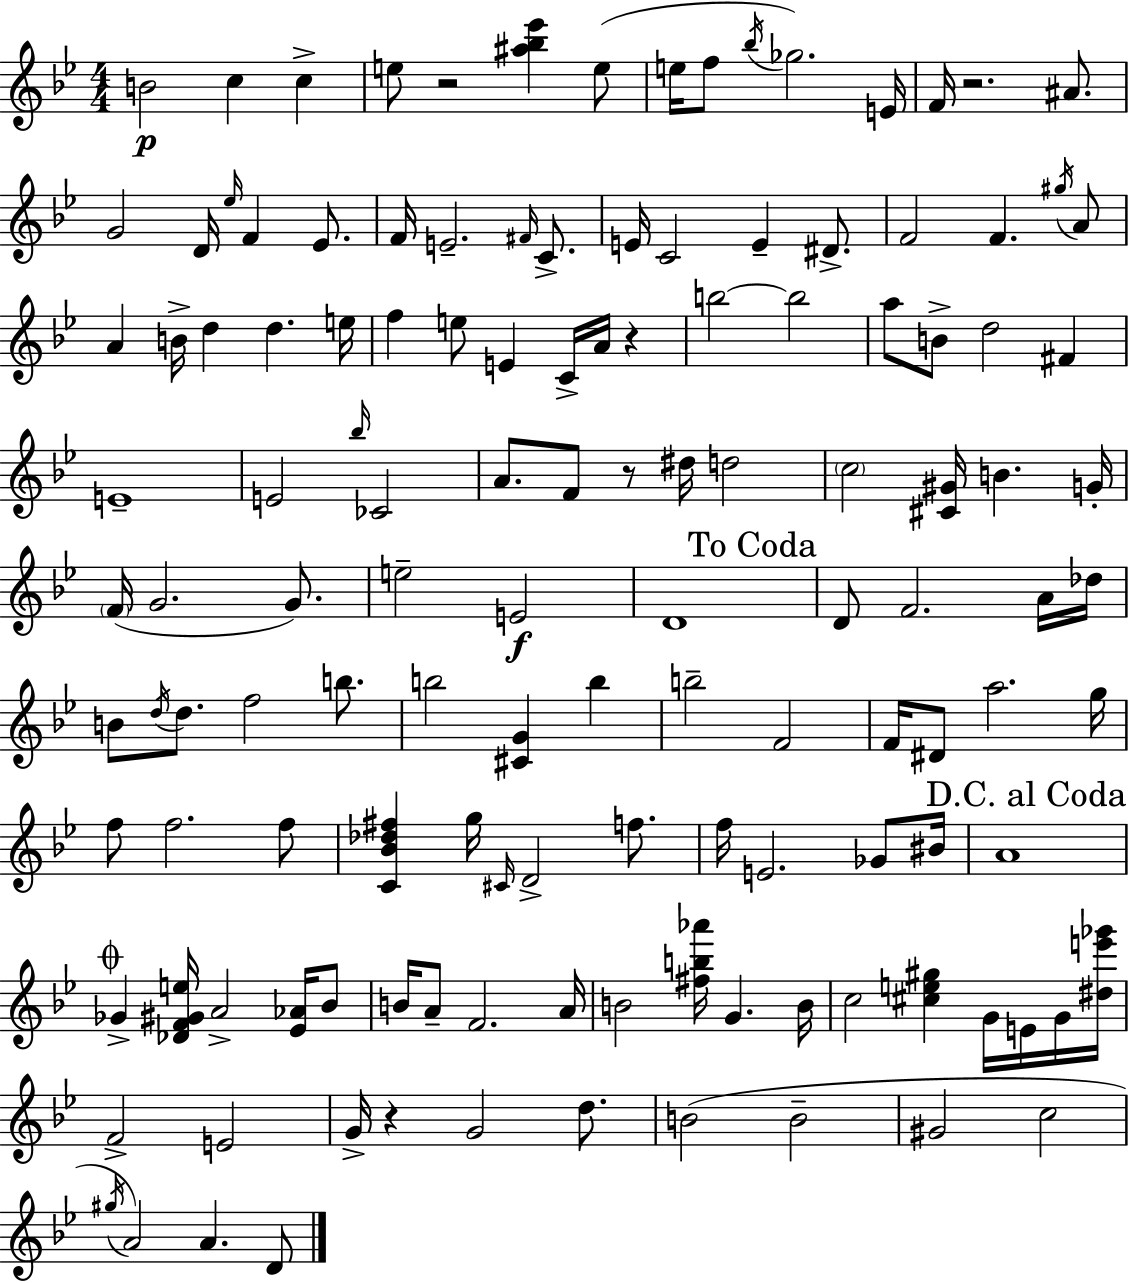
{
  \clef treble
  \numericTimeSignature
  \time 4/4
  \key bes \major
  b'2\p c''4 c''4-> | e''8 r2 <ais'' bes'' ees'''>4 e''8( | e''16 f''8 \acciaccatura { bes''16 }) ges''2. e'16 | f'16 r2. ais'8. | \break g'2 d'16 \grace { ees''16 } f'4 ees'8. | f'16 e'2.-- \grace { fis'16 } c'8.-> | e'16 c'2 e'4-- dis'8.-> | f'2 f'4. \acciaccatura { gis''16 } a'8 | \break a'4 b'16-> d''4 d''4. e''16 | f''4 e''8 e'4 c'16-> a'16 r4 | b''2~ b''2 | a''8 b'8-> d''2 fis'4 | \break e'1-- | e'2 \grace { bes''16 } ces'2 | a'8. f'8 r8 dis''16 d''2 | \parenthesize c''2 <cis' gis'>16 b'4. g'16-. | \break \parenthesize f'16( g'2. g'8.) | e''2-- e'2\f | d'1 | \once \override Score.RehearsalMark.break-visibility = #begin-of-line-invisible \once \override Score.RehearsalMark.self-alignment-X = #RIGHT \mark "To Coda" d'8 f'2. a'16 des''16 | \break b'8 \acciaccatura { d''16 } d''8. f''2 b''8. | b''2 <cis' g'>4 b''4 | b''2-- f'2 | f'16 dis'8 a''2. g''16 | \break f''8 f''2. f''8 | <c' bes' des'' fis''>4 g''16 \grace { cis'16 } d'2-> f''8. | f''16 e'2. ges'8 bis'16 | a'1 | \break \once \override Score.RehearsalMark.break-visibility = #begin-of-line-invisible \once \override Score.RehearsalMark.self-alignment-X = #RIGHT \mark "D.C. al Coda" <>^\markup { \musicglyph "scripts.coda" } ges'4-> <des' f' gis' e''>16 a'2-> <ees' aes'>16 bes'8 | b'16 a'8-- f'2. a'16 | b'2 <fis'' b'' aes'''>16 g'4. b'16 | c''2 <cis'' e'' gis''>4 g'16 e'16 g'16 <dis'' e''' ges'''>16 | \break f'2-> e'2 | g'16-> r4 g'2 d''8. | b'2( b'2-- | gis'2 c''2 | \break \acciaccatura { gis''16 }) a'2 a'4. d'8 | \bar "|."
}